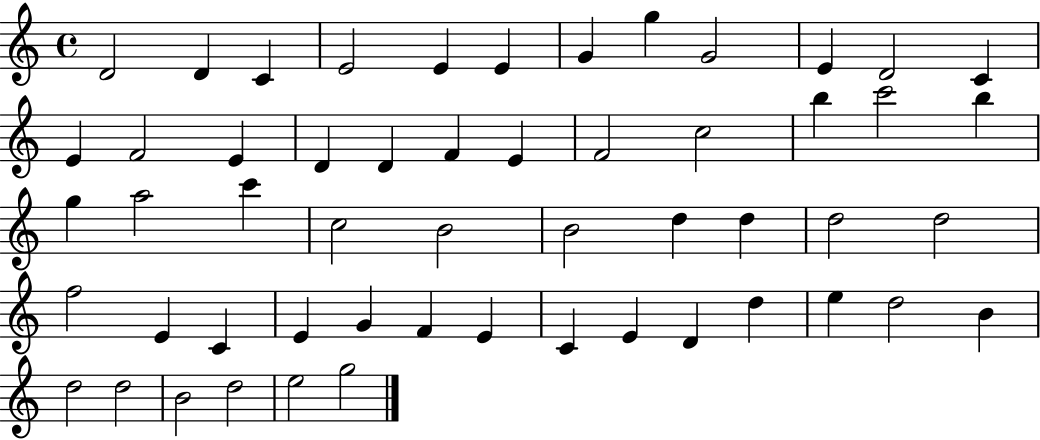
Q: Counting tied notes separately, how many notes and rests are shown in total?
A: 54